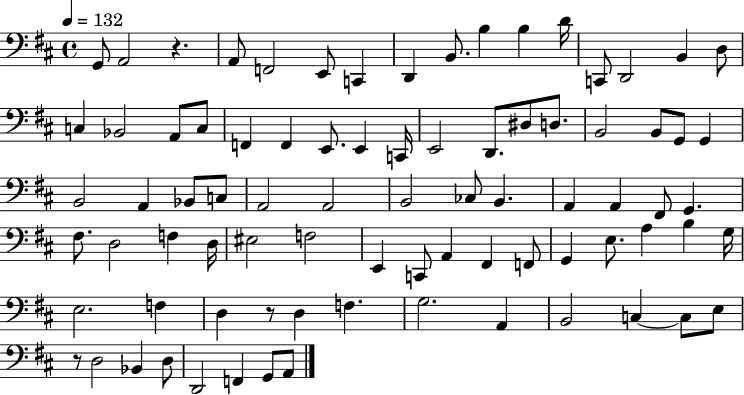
G2/e A2/h R/q. A2/e F2/h E2/e C2/q D2/q B2/e. B3/q B3/q D4/s C2/e D2/h B2/q D3/e C3/q Bb2/h A2/e C3/e F2/q F2/q E2/e. E2/q C2/s E2/h D2/e. D#3/e D3/e. B2/h B2/e G2/e G2/q B2/h A2/q Bb2/e C3/e A2/h A2/h B2/h Cb3/e B2/q. A2/q A2/q F#2/e G2/q. F#3/e. D3/h F3/q D3/s E#3/h F3/h E2/q C2/e A2/q F#2/q F2/e G2/q E3/e. A3/q B3/q G3/s E3/h. F3/q D3/q R/e D3/q F3/q. G3/h. A2/q B2/h C3/q C3/e E3/e R/e D3/h Bb2/q D3/e D2/h F2/q G2/e A2/e